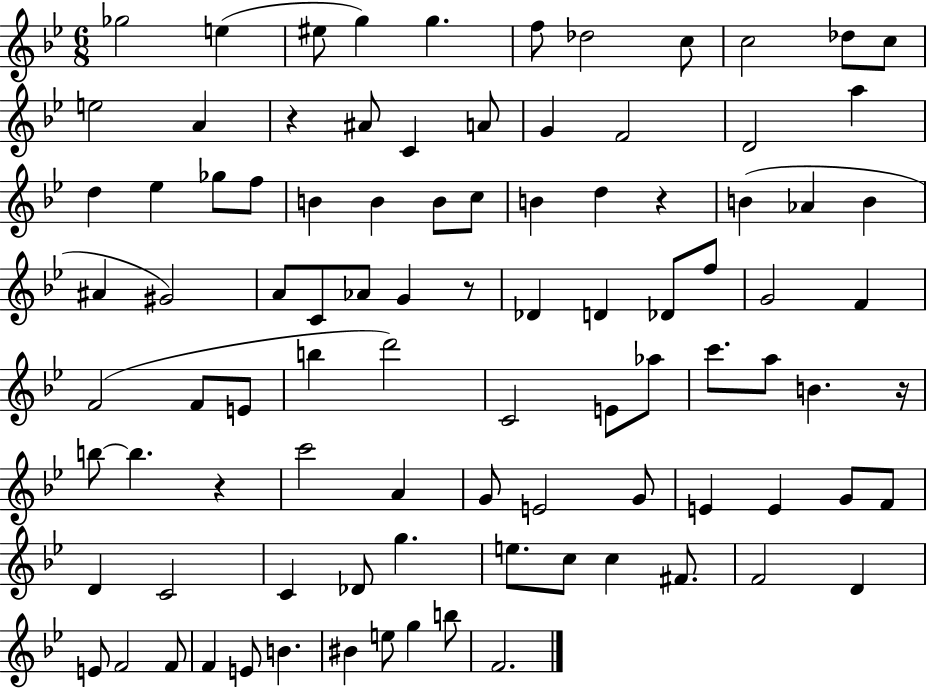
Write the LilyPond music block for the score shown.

{
  \clef treble
  \numericTimeSignature
  \time 6/8
  \key bes \major
  ges''2 e''4( | eis''8 g''4) g''4. | f''8 des''2 c''8 | c''2 des''8 c''8 | \break e''2 a'4 | r4 ais'8 c'4 a'8 | g'4 f'2 | d'2 a''4 | \break d''4 ees''4 ges''8 f''8 | b'4 b'4 b'8 c''8 | b'4 d''4 r4 | b'4( aes'4 b'4 | \break ais'4 gis'2) | a'8 c'8 aes'8 g'4 r8 | des'4 d'4 des'8 f''8 | g'2 f'4 | \break f'2( f'8 e'8 | b''4 d'''2) | c'2 e'8 aes''8 | c'''8. a''8 b'4. r16 | \break b''8~ b''4. r4 | c'''2 a'4 | g'8 e'2 g'8 | e'4 e'4 g'8 f'8 | \break d'4 c'2 | c'4 des'8 g''4. | e''8. c''8 c''4 fis'8. | f'2 d'4 | \break e'8 f'2 f'8 | f'4 e'8 b'4. | bis'4 e''8 g''4 b''8 | f'2. | \break \bar "|."
}